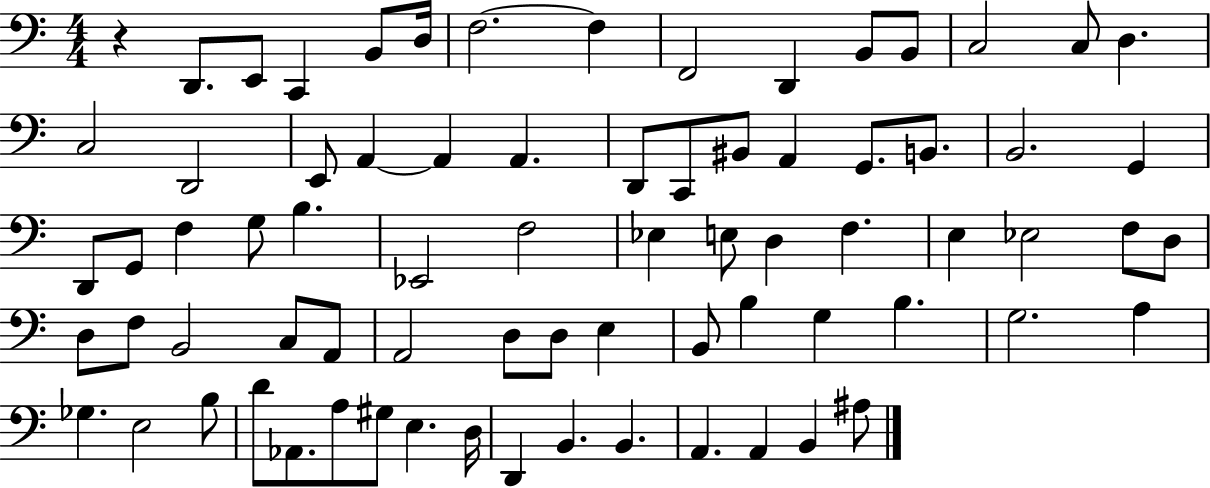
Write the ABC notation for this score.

X:1
T:
M:4/4
L:1/8
K:C clef=bass
z2 D,,3/2 E,, C,,2 B,, D,/2 | F,6- F,2 | F,,4 D,,2 B,, B,, | C,4 C, D,3 |
C,4 D,,4 | E,, A,,2- A,,2 A,,3 | D,, C,, ^B,, A,,2 G,,3/2 =B,,3/2 | B,,6 G,,2 |
D,, G,, F,2 G, B,3 | _E,,4 F,4 | _E,2 =E, D,2 F,3 | E,2 _E,4 F, D, |
D, F, B,,4 C, A,, | A,,4 D, D, E,2 | B,, B,2 G,2 B,3 | G,6 A,2 |
_G,3 E,4 B, | D _A,,3/2 =A, ^G, E,3 D,/2 | D,,2 B,,3 B,,3 | A,,3 A,,2 B,,2 ^A, |]